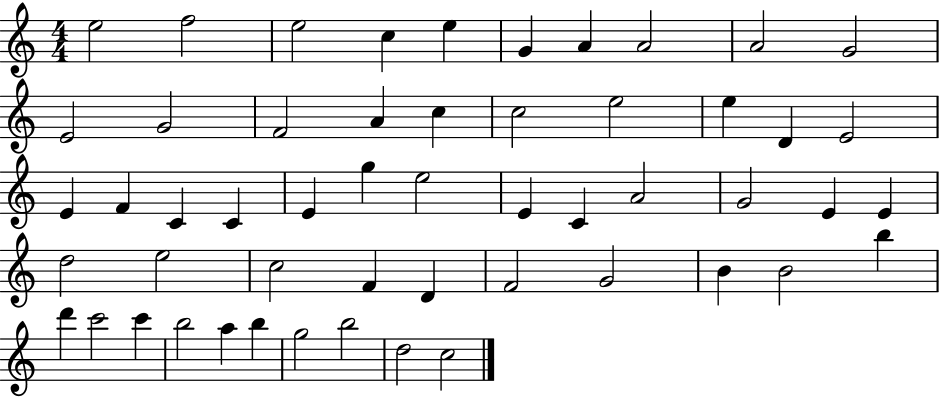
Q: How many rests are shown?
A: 0